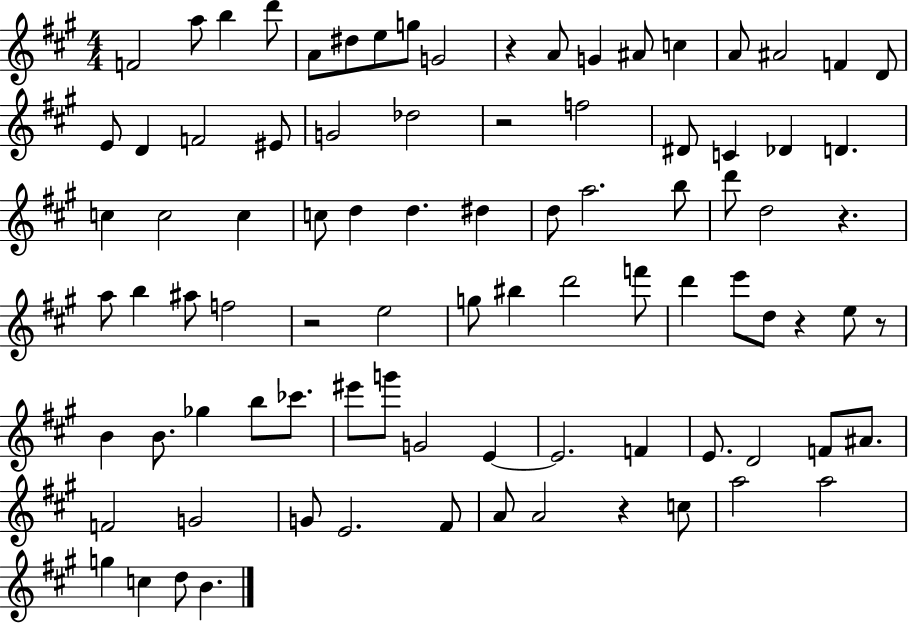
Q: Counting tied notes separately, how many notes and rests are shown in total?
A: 89